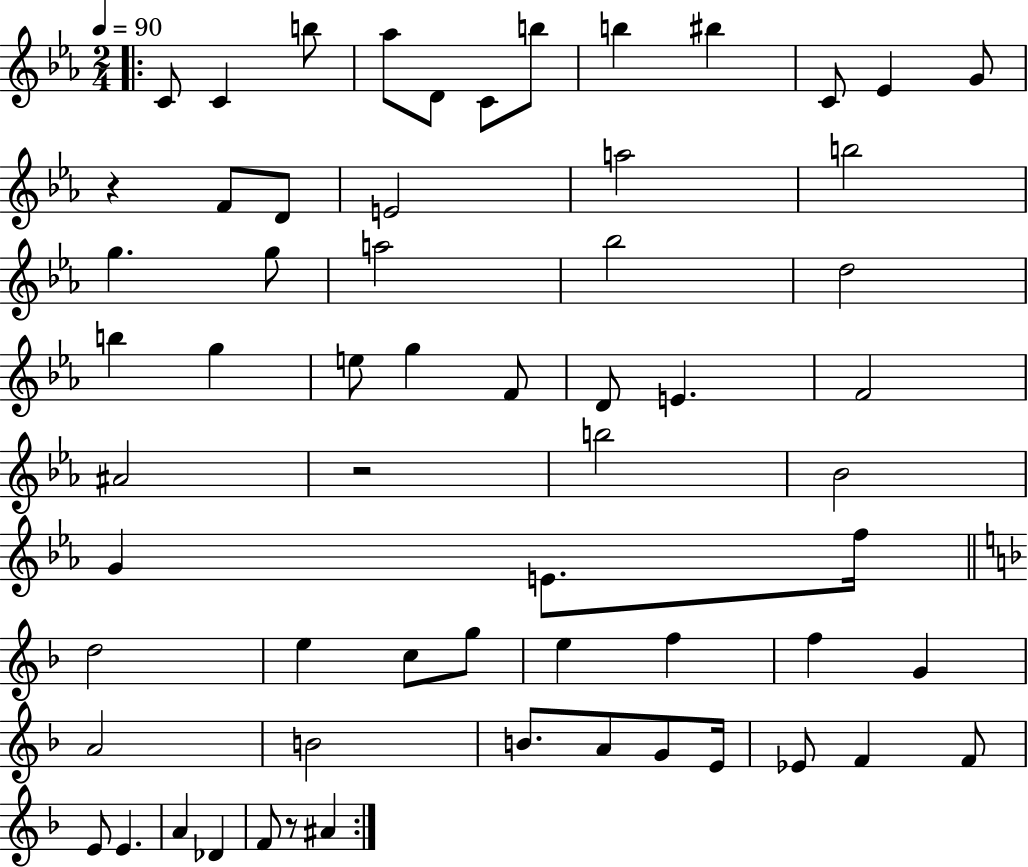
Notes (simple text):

C4/e C4/q B5/e Ab5/e D4/e C4/e B5/e B5/q B#5/q C4/e Eb4/q G4/e R/q F4/e D4/e E4/h A5/h B5/h G5/q. G5/e A5/h Bb5/h D5/h B5/q G5/q E5/e G5/q F4/e D4/e E4/q. F4/h A#4/h R/h B5/h Bb4/h G4/q E4/e. F5/s D5/h E5/q C5/e G5/e E5/q F5/q F5/q G4/q A4/h B4/h B4/e. A4/e G4/e E4/s Eb4/e F4/q F4/e E4/e E4/q. A4/q Db4/q F4/e R/e A#4/q